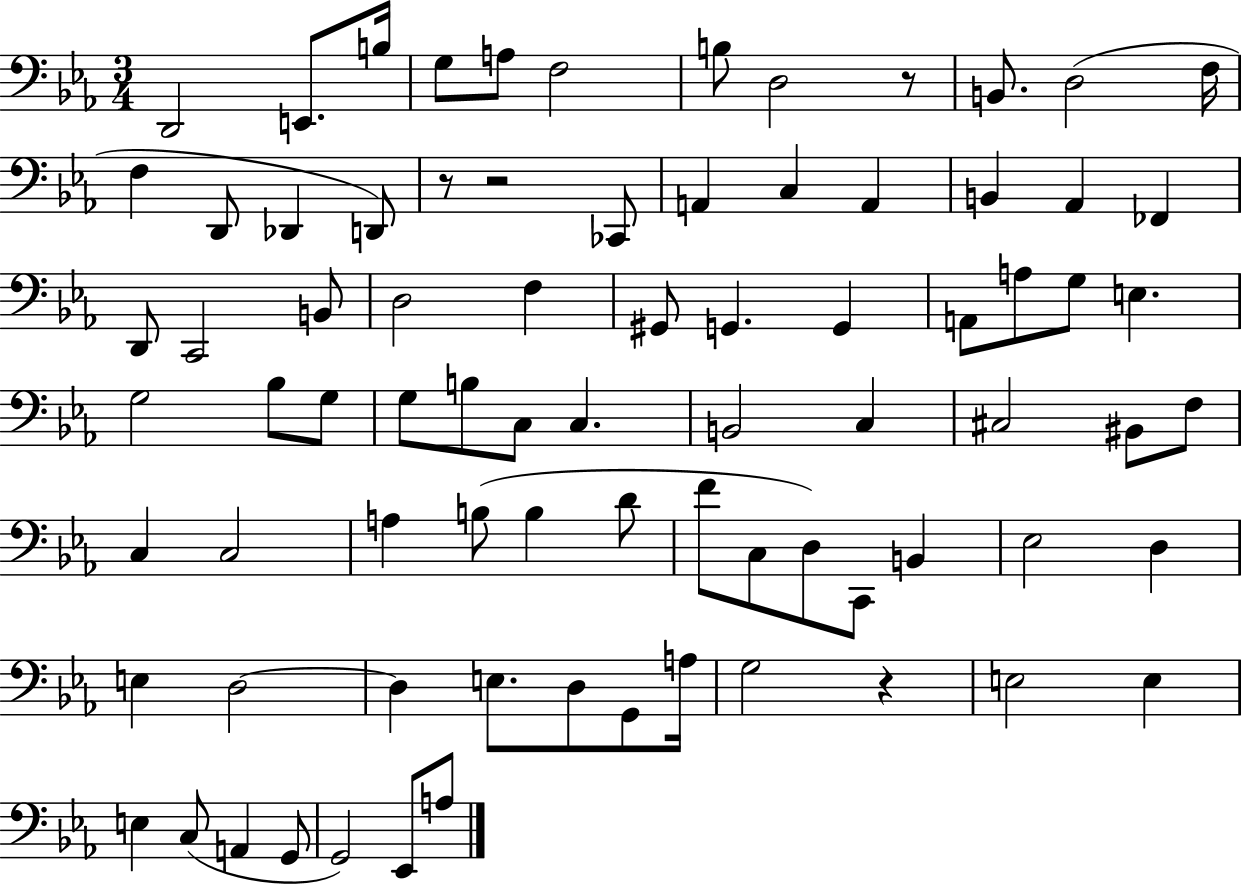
{
  \clef bass
  \numericTimeSignature
  \time 3/4
  \key ees \major
  d,2 e,8. b16 | g8 a8 f2 | b8 d2 r8 | b,8. d2( f16 | \break f4 d,8 des,4 d,8) | r8 r2 ces,8 | a,4 c4 a,4 | b,4 aes,4 fes,4 | \break d,8 c,2 b,8 | d2 f4 | gis,8 g,4. g,4 | a,8 a8 g8 e4. | \break g2 bes8 g8 | g8 b8 c8 c4. | b,2 c4 | cis2 bis,8 f8 | \break c4 c2 | a4 b8( b4 d'8 | f'8 c8 d8) c,8 b,4 | ees2 d4 | \break e4 d2~ | d4 e8. d8 g,8 a16 | g2 r4 | e2 e4 | \break e4 c8( a,4 g,8 | g,2) ees,8 a8 | \bar "|."
}